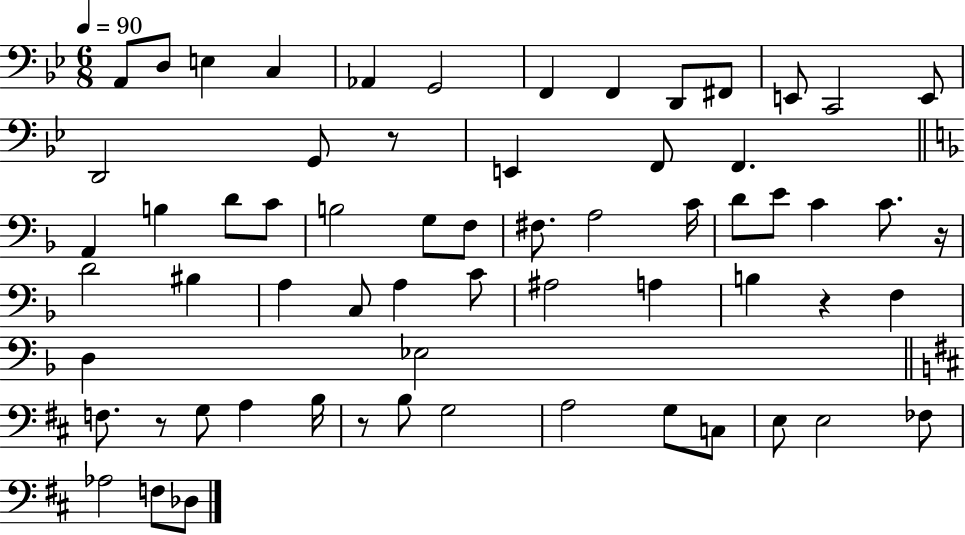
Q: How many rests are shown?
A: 5